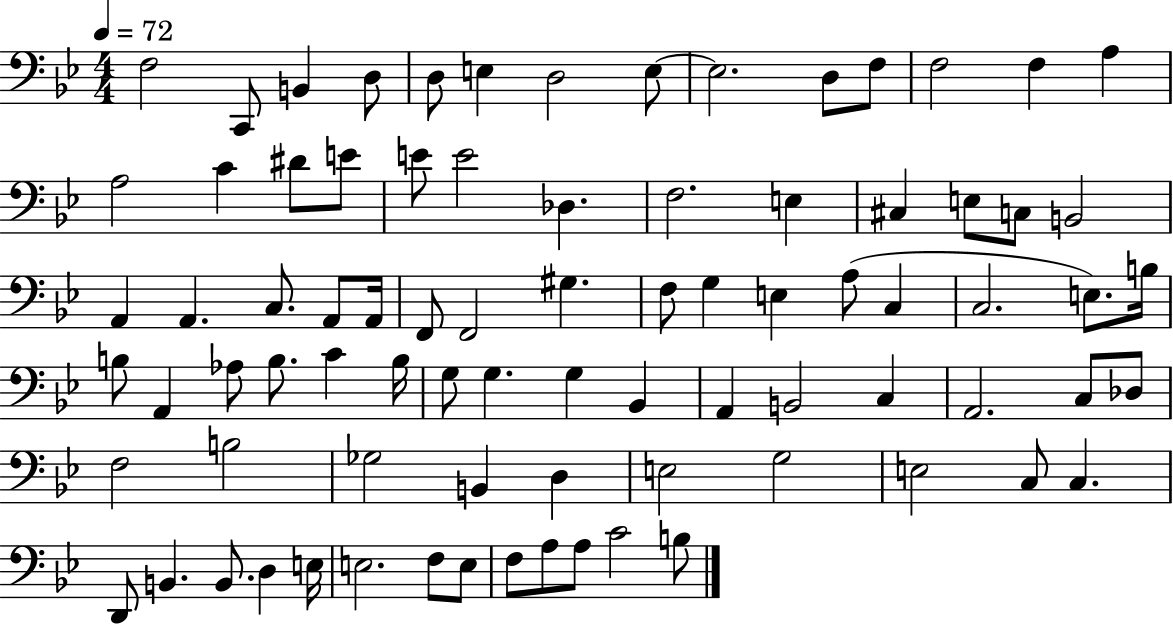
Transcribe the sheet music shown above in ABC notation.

X:1
T:
M:4/4
L:1/8
Q:1/4=72
K:Bb clef=bass
F,4 C,, =B,,2 D, | D, =E,2 D,4 =E,- | =E,6 D, F, | F,4 F,2 A,2 |
A,4 C2 ^D =E | =E =E4 _D,3 | F,6 =E,2 | ^C,2 =E, =C, =B,,4 |
A,,2 A,,3 C,3/2 A,, A,,/2 | F,, F,,4 ^G,3 | F, G,2 =E,2 (A, C,2 | C,6 =E,3/2) =B,/2 |
=B, A,,2 _A, =B,3/2 C2 =B,/2 | G, G,3 G,2 B,,2 | A,,2 =B,,4 C,2 | A,,6 C, _D, |
F,4 =B,4 | _G,4 =B,,2 D,2 | =E,4 G,4 | =E,4 C, C,3 |
D,, =B,,3 =B,,3/2 D,2 =E,/2 | =E,6 F, =E, | F, A, A, C4 =B, |]